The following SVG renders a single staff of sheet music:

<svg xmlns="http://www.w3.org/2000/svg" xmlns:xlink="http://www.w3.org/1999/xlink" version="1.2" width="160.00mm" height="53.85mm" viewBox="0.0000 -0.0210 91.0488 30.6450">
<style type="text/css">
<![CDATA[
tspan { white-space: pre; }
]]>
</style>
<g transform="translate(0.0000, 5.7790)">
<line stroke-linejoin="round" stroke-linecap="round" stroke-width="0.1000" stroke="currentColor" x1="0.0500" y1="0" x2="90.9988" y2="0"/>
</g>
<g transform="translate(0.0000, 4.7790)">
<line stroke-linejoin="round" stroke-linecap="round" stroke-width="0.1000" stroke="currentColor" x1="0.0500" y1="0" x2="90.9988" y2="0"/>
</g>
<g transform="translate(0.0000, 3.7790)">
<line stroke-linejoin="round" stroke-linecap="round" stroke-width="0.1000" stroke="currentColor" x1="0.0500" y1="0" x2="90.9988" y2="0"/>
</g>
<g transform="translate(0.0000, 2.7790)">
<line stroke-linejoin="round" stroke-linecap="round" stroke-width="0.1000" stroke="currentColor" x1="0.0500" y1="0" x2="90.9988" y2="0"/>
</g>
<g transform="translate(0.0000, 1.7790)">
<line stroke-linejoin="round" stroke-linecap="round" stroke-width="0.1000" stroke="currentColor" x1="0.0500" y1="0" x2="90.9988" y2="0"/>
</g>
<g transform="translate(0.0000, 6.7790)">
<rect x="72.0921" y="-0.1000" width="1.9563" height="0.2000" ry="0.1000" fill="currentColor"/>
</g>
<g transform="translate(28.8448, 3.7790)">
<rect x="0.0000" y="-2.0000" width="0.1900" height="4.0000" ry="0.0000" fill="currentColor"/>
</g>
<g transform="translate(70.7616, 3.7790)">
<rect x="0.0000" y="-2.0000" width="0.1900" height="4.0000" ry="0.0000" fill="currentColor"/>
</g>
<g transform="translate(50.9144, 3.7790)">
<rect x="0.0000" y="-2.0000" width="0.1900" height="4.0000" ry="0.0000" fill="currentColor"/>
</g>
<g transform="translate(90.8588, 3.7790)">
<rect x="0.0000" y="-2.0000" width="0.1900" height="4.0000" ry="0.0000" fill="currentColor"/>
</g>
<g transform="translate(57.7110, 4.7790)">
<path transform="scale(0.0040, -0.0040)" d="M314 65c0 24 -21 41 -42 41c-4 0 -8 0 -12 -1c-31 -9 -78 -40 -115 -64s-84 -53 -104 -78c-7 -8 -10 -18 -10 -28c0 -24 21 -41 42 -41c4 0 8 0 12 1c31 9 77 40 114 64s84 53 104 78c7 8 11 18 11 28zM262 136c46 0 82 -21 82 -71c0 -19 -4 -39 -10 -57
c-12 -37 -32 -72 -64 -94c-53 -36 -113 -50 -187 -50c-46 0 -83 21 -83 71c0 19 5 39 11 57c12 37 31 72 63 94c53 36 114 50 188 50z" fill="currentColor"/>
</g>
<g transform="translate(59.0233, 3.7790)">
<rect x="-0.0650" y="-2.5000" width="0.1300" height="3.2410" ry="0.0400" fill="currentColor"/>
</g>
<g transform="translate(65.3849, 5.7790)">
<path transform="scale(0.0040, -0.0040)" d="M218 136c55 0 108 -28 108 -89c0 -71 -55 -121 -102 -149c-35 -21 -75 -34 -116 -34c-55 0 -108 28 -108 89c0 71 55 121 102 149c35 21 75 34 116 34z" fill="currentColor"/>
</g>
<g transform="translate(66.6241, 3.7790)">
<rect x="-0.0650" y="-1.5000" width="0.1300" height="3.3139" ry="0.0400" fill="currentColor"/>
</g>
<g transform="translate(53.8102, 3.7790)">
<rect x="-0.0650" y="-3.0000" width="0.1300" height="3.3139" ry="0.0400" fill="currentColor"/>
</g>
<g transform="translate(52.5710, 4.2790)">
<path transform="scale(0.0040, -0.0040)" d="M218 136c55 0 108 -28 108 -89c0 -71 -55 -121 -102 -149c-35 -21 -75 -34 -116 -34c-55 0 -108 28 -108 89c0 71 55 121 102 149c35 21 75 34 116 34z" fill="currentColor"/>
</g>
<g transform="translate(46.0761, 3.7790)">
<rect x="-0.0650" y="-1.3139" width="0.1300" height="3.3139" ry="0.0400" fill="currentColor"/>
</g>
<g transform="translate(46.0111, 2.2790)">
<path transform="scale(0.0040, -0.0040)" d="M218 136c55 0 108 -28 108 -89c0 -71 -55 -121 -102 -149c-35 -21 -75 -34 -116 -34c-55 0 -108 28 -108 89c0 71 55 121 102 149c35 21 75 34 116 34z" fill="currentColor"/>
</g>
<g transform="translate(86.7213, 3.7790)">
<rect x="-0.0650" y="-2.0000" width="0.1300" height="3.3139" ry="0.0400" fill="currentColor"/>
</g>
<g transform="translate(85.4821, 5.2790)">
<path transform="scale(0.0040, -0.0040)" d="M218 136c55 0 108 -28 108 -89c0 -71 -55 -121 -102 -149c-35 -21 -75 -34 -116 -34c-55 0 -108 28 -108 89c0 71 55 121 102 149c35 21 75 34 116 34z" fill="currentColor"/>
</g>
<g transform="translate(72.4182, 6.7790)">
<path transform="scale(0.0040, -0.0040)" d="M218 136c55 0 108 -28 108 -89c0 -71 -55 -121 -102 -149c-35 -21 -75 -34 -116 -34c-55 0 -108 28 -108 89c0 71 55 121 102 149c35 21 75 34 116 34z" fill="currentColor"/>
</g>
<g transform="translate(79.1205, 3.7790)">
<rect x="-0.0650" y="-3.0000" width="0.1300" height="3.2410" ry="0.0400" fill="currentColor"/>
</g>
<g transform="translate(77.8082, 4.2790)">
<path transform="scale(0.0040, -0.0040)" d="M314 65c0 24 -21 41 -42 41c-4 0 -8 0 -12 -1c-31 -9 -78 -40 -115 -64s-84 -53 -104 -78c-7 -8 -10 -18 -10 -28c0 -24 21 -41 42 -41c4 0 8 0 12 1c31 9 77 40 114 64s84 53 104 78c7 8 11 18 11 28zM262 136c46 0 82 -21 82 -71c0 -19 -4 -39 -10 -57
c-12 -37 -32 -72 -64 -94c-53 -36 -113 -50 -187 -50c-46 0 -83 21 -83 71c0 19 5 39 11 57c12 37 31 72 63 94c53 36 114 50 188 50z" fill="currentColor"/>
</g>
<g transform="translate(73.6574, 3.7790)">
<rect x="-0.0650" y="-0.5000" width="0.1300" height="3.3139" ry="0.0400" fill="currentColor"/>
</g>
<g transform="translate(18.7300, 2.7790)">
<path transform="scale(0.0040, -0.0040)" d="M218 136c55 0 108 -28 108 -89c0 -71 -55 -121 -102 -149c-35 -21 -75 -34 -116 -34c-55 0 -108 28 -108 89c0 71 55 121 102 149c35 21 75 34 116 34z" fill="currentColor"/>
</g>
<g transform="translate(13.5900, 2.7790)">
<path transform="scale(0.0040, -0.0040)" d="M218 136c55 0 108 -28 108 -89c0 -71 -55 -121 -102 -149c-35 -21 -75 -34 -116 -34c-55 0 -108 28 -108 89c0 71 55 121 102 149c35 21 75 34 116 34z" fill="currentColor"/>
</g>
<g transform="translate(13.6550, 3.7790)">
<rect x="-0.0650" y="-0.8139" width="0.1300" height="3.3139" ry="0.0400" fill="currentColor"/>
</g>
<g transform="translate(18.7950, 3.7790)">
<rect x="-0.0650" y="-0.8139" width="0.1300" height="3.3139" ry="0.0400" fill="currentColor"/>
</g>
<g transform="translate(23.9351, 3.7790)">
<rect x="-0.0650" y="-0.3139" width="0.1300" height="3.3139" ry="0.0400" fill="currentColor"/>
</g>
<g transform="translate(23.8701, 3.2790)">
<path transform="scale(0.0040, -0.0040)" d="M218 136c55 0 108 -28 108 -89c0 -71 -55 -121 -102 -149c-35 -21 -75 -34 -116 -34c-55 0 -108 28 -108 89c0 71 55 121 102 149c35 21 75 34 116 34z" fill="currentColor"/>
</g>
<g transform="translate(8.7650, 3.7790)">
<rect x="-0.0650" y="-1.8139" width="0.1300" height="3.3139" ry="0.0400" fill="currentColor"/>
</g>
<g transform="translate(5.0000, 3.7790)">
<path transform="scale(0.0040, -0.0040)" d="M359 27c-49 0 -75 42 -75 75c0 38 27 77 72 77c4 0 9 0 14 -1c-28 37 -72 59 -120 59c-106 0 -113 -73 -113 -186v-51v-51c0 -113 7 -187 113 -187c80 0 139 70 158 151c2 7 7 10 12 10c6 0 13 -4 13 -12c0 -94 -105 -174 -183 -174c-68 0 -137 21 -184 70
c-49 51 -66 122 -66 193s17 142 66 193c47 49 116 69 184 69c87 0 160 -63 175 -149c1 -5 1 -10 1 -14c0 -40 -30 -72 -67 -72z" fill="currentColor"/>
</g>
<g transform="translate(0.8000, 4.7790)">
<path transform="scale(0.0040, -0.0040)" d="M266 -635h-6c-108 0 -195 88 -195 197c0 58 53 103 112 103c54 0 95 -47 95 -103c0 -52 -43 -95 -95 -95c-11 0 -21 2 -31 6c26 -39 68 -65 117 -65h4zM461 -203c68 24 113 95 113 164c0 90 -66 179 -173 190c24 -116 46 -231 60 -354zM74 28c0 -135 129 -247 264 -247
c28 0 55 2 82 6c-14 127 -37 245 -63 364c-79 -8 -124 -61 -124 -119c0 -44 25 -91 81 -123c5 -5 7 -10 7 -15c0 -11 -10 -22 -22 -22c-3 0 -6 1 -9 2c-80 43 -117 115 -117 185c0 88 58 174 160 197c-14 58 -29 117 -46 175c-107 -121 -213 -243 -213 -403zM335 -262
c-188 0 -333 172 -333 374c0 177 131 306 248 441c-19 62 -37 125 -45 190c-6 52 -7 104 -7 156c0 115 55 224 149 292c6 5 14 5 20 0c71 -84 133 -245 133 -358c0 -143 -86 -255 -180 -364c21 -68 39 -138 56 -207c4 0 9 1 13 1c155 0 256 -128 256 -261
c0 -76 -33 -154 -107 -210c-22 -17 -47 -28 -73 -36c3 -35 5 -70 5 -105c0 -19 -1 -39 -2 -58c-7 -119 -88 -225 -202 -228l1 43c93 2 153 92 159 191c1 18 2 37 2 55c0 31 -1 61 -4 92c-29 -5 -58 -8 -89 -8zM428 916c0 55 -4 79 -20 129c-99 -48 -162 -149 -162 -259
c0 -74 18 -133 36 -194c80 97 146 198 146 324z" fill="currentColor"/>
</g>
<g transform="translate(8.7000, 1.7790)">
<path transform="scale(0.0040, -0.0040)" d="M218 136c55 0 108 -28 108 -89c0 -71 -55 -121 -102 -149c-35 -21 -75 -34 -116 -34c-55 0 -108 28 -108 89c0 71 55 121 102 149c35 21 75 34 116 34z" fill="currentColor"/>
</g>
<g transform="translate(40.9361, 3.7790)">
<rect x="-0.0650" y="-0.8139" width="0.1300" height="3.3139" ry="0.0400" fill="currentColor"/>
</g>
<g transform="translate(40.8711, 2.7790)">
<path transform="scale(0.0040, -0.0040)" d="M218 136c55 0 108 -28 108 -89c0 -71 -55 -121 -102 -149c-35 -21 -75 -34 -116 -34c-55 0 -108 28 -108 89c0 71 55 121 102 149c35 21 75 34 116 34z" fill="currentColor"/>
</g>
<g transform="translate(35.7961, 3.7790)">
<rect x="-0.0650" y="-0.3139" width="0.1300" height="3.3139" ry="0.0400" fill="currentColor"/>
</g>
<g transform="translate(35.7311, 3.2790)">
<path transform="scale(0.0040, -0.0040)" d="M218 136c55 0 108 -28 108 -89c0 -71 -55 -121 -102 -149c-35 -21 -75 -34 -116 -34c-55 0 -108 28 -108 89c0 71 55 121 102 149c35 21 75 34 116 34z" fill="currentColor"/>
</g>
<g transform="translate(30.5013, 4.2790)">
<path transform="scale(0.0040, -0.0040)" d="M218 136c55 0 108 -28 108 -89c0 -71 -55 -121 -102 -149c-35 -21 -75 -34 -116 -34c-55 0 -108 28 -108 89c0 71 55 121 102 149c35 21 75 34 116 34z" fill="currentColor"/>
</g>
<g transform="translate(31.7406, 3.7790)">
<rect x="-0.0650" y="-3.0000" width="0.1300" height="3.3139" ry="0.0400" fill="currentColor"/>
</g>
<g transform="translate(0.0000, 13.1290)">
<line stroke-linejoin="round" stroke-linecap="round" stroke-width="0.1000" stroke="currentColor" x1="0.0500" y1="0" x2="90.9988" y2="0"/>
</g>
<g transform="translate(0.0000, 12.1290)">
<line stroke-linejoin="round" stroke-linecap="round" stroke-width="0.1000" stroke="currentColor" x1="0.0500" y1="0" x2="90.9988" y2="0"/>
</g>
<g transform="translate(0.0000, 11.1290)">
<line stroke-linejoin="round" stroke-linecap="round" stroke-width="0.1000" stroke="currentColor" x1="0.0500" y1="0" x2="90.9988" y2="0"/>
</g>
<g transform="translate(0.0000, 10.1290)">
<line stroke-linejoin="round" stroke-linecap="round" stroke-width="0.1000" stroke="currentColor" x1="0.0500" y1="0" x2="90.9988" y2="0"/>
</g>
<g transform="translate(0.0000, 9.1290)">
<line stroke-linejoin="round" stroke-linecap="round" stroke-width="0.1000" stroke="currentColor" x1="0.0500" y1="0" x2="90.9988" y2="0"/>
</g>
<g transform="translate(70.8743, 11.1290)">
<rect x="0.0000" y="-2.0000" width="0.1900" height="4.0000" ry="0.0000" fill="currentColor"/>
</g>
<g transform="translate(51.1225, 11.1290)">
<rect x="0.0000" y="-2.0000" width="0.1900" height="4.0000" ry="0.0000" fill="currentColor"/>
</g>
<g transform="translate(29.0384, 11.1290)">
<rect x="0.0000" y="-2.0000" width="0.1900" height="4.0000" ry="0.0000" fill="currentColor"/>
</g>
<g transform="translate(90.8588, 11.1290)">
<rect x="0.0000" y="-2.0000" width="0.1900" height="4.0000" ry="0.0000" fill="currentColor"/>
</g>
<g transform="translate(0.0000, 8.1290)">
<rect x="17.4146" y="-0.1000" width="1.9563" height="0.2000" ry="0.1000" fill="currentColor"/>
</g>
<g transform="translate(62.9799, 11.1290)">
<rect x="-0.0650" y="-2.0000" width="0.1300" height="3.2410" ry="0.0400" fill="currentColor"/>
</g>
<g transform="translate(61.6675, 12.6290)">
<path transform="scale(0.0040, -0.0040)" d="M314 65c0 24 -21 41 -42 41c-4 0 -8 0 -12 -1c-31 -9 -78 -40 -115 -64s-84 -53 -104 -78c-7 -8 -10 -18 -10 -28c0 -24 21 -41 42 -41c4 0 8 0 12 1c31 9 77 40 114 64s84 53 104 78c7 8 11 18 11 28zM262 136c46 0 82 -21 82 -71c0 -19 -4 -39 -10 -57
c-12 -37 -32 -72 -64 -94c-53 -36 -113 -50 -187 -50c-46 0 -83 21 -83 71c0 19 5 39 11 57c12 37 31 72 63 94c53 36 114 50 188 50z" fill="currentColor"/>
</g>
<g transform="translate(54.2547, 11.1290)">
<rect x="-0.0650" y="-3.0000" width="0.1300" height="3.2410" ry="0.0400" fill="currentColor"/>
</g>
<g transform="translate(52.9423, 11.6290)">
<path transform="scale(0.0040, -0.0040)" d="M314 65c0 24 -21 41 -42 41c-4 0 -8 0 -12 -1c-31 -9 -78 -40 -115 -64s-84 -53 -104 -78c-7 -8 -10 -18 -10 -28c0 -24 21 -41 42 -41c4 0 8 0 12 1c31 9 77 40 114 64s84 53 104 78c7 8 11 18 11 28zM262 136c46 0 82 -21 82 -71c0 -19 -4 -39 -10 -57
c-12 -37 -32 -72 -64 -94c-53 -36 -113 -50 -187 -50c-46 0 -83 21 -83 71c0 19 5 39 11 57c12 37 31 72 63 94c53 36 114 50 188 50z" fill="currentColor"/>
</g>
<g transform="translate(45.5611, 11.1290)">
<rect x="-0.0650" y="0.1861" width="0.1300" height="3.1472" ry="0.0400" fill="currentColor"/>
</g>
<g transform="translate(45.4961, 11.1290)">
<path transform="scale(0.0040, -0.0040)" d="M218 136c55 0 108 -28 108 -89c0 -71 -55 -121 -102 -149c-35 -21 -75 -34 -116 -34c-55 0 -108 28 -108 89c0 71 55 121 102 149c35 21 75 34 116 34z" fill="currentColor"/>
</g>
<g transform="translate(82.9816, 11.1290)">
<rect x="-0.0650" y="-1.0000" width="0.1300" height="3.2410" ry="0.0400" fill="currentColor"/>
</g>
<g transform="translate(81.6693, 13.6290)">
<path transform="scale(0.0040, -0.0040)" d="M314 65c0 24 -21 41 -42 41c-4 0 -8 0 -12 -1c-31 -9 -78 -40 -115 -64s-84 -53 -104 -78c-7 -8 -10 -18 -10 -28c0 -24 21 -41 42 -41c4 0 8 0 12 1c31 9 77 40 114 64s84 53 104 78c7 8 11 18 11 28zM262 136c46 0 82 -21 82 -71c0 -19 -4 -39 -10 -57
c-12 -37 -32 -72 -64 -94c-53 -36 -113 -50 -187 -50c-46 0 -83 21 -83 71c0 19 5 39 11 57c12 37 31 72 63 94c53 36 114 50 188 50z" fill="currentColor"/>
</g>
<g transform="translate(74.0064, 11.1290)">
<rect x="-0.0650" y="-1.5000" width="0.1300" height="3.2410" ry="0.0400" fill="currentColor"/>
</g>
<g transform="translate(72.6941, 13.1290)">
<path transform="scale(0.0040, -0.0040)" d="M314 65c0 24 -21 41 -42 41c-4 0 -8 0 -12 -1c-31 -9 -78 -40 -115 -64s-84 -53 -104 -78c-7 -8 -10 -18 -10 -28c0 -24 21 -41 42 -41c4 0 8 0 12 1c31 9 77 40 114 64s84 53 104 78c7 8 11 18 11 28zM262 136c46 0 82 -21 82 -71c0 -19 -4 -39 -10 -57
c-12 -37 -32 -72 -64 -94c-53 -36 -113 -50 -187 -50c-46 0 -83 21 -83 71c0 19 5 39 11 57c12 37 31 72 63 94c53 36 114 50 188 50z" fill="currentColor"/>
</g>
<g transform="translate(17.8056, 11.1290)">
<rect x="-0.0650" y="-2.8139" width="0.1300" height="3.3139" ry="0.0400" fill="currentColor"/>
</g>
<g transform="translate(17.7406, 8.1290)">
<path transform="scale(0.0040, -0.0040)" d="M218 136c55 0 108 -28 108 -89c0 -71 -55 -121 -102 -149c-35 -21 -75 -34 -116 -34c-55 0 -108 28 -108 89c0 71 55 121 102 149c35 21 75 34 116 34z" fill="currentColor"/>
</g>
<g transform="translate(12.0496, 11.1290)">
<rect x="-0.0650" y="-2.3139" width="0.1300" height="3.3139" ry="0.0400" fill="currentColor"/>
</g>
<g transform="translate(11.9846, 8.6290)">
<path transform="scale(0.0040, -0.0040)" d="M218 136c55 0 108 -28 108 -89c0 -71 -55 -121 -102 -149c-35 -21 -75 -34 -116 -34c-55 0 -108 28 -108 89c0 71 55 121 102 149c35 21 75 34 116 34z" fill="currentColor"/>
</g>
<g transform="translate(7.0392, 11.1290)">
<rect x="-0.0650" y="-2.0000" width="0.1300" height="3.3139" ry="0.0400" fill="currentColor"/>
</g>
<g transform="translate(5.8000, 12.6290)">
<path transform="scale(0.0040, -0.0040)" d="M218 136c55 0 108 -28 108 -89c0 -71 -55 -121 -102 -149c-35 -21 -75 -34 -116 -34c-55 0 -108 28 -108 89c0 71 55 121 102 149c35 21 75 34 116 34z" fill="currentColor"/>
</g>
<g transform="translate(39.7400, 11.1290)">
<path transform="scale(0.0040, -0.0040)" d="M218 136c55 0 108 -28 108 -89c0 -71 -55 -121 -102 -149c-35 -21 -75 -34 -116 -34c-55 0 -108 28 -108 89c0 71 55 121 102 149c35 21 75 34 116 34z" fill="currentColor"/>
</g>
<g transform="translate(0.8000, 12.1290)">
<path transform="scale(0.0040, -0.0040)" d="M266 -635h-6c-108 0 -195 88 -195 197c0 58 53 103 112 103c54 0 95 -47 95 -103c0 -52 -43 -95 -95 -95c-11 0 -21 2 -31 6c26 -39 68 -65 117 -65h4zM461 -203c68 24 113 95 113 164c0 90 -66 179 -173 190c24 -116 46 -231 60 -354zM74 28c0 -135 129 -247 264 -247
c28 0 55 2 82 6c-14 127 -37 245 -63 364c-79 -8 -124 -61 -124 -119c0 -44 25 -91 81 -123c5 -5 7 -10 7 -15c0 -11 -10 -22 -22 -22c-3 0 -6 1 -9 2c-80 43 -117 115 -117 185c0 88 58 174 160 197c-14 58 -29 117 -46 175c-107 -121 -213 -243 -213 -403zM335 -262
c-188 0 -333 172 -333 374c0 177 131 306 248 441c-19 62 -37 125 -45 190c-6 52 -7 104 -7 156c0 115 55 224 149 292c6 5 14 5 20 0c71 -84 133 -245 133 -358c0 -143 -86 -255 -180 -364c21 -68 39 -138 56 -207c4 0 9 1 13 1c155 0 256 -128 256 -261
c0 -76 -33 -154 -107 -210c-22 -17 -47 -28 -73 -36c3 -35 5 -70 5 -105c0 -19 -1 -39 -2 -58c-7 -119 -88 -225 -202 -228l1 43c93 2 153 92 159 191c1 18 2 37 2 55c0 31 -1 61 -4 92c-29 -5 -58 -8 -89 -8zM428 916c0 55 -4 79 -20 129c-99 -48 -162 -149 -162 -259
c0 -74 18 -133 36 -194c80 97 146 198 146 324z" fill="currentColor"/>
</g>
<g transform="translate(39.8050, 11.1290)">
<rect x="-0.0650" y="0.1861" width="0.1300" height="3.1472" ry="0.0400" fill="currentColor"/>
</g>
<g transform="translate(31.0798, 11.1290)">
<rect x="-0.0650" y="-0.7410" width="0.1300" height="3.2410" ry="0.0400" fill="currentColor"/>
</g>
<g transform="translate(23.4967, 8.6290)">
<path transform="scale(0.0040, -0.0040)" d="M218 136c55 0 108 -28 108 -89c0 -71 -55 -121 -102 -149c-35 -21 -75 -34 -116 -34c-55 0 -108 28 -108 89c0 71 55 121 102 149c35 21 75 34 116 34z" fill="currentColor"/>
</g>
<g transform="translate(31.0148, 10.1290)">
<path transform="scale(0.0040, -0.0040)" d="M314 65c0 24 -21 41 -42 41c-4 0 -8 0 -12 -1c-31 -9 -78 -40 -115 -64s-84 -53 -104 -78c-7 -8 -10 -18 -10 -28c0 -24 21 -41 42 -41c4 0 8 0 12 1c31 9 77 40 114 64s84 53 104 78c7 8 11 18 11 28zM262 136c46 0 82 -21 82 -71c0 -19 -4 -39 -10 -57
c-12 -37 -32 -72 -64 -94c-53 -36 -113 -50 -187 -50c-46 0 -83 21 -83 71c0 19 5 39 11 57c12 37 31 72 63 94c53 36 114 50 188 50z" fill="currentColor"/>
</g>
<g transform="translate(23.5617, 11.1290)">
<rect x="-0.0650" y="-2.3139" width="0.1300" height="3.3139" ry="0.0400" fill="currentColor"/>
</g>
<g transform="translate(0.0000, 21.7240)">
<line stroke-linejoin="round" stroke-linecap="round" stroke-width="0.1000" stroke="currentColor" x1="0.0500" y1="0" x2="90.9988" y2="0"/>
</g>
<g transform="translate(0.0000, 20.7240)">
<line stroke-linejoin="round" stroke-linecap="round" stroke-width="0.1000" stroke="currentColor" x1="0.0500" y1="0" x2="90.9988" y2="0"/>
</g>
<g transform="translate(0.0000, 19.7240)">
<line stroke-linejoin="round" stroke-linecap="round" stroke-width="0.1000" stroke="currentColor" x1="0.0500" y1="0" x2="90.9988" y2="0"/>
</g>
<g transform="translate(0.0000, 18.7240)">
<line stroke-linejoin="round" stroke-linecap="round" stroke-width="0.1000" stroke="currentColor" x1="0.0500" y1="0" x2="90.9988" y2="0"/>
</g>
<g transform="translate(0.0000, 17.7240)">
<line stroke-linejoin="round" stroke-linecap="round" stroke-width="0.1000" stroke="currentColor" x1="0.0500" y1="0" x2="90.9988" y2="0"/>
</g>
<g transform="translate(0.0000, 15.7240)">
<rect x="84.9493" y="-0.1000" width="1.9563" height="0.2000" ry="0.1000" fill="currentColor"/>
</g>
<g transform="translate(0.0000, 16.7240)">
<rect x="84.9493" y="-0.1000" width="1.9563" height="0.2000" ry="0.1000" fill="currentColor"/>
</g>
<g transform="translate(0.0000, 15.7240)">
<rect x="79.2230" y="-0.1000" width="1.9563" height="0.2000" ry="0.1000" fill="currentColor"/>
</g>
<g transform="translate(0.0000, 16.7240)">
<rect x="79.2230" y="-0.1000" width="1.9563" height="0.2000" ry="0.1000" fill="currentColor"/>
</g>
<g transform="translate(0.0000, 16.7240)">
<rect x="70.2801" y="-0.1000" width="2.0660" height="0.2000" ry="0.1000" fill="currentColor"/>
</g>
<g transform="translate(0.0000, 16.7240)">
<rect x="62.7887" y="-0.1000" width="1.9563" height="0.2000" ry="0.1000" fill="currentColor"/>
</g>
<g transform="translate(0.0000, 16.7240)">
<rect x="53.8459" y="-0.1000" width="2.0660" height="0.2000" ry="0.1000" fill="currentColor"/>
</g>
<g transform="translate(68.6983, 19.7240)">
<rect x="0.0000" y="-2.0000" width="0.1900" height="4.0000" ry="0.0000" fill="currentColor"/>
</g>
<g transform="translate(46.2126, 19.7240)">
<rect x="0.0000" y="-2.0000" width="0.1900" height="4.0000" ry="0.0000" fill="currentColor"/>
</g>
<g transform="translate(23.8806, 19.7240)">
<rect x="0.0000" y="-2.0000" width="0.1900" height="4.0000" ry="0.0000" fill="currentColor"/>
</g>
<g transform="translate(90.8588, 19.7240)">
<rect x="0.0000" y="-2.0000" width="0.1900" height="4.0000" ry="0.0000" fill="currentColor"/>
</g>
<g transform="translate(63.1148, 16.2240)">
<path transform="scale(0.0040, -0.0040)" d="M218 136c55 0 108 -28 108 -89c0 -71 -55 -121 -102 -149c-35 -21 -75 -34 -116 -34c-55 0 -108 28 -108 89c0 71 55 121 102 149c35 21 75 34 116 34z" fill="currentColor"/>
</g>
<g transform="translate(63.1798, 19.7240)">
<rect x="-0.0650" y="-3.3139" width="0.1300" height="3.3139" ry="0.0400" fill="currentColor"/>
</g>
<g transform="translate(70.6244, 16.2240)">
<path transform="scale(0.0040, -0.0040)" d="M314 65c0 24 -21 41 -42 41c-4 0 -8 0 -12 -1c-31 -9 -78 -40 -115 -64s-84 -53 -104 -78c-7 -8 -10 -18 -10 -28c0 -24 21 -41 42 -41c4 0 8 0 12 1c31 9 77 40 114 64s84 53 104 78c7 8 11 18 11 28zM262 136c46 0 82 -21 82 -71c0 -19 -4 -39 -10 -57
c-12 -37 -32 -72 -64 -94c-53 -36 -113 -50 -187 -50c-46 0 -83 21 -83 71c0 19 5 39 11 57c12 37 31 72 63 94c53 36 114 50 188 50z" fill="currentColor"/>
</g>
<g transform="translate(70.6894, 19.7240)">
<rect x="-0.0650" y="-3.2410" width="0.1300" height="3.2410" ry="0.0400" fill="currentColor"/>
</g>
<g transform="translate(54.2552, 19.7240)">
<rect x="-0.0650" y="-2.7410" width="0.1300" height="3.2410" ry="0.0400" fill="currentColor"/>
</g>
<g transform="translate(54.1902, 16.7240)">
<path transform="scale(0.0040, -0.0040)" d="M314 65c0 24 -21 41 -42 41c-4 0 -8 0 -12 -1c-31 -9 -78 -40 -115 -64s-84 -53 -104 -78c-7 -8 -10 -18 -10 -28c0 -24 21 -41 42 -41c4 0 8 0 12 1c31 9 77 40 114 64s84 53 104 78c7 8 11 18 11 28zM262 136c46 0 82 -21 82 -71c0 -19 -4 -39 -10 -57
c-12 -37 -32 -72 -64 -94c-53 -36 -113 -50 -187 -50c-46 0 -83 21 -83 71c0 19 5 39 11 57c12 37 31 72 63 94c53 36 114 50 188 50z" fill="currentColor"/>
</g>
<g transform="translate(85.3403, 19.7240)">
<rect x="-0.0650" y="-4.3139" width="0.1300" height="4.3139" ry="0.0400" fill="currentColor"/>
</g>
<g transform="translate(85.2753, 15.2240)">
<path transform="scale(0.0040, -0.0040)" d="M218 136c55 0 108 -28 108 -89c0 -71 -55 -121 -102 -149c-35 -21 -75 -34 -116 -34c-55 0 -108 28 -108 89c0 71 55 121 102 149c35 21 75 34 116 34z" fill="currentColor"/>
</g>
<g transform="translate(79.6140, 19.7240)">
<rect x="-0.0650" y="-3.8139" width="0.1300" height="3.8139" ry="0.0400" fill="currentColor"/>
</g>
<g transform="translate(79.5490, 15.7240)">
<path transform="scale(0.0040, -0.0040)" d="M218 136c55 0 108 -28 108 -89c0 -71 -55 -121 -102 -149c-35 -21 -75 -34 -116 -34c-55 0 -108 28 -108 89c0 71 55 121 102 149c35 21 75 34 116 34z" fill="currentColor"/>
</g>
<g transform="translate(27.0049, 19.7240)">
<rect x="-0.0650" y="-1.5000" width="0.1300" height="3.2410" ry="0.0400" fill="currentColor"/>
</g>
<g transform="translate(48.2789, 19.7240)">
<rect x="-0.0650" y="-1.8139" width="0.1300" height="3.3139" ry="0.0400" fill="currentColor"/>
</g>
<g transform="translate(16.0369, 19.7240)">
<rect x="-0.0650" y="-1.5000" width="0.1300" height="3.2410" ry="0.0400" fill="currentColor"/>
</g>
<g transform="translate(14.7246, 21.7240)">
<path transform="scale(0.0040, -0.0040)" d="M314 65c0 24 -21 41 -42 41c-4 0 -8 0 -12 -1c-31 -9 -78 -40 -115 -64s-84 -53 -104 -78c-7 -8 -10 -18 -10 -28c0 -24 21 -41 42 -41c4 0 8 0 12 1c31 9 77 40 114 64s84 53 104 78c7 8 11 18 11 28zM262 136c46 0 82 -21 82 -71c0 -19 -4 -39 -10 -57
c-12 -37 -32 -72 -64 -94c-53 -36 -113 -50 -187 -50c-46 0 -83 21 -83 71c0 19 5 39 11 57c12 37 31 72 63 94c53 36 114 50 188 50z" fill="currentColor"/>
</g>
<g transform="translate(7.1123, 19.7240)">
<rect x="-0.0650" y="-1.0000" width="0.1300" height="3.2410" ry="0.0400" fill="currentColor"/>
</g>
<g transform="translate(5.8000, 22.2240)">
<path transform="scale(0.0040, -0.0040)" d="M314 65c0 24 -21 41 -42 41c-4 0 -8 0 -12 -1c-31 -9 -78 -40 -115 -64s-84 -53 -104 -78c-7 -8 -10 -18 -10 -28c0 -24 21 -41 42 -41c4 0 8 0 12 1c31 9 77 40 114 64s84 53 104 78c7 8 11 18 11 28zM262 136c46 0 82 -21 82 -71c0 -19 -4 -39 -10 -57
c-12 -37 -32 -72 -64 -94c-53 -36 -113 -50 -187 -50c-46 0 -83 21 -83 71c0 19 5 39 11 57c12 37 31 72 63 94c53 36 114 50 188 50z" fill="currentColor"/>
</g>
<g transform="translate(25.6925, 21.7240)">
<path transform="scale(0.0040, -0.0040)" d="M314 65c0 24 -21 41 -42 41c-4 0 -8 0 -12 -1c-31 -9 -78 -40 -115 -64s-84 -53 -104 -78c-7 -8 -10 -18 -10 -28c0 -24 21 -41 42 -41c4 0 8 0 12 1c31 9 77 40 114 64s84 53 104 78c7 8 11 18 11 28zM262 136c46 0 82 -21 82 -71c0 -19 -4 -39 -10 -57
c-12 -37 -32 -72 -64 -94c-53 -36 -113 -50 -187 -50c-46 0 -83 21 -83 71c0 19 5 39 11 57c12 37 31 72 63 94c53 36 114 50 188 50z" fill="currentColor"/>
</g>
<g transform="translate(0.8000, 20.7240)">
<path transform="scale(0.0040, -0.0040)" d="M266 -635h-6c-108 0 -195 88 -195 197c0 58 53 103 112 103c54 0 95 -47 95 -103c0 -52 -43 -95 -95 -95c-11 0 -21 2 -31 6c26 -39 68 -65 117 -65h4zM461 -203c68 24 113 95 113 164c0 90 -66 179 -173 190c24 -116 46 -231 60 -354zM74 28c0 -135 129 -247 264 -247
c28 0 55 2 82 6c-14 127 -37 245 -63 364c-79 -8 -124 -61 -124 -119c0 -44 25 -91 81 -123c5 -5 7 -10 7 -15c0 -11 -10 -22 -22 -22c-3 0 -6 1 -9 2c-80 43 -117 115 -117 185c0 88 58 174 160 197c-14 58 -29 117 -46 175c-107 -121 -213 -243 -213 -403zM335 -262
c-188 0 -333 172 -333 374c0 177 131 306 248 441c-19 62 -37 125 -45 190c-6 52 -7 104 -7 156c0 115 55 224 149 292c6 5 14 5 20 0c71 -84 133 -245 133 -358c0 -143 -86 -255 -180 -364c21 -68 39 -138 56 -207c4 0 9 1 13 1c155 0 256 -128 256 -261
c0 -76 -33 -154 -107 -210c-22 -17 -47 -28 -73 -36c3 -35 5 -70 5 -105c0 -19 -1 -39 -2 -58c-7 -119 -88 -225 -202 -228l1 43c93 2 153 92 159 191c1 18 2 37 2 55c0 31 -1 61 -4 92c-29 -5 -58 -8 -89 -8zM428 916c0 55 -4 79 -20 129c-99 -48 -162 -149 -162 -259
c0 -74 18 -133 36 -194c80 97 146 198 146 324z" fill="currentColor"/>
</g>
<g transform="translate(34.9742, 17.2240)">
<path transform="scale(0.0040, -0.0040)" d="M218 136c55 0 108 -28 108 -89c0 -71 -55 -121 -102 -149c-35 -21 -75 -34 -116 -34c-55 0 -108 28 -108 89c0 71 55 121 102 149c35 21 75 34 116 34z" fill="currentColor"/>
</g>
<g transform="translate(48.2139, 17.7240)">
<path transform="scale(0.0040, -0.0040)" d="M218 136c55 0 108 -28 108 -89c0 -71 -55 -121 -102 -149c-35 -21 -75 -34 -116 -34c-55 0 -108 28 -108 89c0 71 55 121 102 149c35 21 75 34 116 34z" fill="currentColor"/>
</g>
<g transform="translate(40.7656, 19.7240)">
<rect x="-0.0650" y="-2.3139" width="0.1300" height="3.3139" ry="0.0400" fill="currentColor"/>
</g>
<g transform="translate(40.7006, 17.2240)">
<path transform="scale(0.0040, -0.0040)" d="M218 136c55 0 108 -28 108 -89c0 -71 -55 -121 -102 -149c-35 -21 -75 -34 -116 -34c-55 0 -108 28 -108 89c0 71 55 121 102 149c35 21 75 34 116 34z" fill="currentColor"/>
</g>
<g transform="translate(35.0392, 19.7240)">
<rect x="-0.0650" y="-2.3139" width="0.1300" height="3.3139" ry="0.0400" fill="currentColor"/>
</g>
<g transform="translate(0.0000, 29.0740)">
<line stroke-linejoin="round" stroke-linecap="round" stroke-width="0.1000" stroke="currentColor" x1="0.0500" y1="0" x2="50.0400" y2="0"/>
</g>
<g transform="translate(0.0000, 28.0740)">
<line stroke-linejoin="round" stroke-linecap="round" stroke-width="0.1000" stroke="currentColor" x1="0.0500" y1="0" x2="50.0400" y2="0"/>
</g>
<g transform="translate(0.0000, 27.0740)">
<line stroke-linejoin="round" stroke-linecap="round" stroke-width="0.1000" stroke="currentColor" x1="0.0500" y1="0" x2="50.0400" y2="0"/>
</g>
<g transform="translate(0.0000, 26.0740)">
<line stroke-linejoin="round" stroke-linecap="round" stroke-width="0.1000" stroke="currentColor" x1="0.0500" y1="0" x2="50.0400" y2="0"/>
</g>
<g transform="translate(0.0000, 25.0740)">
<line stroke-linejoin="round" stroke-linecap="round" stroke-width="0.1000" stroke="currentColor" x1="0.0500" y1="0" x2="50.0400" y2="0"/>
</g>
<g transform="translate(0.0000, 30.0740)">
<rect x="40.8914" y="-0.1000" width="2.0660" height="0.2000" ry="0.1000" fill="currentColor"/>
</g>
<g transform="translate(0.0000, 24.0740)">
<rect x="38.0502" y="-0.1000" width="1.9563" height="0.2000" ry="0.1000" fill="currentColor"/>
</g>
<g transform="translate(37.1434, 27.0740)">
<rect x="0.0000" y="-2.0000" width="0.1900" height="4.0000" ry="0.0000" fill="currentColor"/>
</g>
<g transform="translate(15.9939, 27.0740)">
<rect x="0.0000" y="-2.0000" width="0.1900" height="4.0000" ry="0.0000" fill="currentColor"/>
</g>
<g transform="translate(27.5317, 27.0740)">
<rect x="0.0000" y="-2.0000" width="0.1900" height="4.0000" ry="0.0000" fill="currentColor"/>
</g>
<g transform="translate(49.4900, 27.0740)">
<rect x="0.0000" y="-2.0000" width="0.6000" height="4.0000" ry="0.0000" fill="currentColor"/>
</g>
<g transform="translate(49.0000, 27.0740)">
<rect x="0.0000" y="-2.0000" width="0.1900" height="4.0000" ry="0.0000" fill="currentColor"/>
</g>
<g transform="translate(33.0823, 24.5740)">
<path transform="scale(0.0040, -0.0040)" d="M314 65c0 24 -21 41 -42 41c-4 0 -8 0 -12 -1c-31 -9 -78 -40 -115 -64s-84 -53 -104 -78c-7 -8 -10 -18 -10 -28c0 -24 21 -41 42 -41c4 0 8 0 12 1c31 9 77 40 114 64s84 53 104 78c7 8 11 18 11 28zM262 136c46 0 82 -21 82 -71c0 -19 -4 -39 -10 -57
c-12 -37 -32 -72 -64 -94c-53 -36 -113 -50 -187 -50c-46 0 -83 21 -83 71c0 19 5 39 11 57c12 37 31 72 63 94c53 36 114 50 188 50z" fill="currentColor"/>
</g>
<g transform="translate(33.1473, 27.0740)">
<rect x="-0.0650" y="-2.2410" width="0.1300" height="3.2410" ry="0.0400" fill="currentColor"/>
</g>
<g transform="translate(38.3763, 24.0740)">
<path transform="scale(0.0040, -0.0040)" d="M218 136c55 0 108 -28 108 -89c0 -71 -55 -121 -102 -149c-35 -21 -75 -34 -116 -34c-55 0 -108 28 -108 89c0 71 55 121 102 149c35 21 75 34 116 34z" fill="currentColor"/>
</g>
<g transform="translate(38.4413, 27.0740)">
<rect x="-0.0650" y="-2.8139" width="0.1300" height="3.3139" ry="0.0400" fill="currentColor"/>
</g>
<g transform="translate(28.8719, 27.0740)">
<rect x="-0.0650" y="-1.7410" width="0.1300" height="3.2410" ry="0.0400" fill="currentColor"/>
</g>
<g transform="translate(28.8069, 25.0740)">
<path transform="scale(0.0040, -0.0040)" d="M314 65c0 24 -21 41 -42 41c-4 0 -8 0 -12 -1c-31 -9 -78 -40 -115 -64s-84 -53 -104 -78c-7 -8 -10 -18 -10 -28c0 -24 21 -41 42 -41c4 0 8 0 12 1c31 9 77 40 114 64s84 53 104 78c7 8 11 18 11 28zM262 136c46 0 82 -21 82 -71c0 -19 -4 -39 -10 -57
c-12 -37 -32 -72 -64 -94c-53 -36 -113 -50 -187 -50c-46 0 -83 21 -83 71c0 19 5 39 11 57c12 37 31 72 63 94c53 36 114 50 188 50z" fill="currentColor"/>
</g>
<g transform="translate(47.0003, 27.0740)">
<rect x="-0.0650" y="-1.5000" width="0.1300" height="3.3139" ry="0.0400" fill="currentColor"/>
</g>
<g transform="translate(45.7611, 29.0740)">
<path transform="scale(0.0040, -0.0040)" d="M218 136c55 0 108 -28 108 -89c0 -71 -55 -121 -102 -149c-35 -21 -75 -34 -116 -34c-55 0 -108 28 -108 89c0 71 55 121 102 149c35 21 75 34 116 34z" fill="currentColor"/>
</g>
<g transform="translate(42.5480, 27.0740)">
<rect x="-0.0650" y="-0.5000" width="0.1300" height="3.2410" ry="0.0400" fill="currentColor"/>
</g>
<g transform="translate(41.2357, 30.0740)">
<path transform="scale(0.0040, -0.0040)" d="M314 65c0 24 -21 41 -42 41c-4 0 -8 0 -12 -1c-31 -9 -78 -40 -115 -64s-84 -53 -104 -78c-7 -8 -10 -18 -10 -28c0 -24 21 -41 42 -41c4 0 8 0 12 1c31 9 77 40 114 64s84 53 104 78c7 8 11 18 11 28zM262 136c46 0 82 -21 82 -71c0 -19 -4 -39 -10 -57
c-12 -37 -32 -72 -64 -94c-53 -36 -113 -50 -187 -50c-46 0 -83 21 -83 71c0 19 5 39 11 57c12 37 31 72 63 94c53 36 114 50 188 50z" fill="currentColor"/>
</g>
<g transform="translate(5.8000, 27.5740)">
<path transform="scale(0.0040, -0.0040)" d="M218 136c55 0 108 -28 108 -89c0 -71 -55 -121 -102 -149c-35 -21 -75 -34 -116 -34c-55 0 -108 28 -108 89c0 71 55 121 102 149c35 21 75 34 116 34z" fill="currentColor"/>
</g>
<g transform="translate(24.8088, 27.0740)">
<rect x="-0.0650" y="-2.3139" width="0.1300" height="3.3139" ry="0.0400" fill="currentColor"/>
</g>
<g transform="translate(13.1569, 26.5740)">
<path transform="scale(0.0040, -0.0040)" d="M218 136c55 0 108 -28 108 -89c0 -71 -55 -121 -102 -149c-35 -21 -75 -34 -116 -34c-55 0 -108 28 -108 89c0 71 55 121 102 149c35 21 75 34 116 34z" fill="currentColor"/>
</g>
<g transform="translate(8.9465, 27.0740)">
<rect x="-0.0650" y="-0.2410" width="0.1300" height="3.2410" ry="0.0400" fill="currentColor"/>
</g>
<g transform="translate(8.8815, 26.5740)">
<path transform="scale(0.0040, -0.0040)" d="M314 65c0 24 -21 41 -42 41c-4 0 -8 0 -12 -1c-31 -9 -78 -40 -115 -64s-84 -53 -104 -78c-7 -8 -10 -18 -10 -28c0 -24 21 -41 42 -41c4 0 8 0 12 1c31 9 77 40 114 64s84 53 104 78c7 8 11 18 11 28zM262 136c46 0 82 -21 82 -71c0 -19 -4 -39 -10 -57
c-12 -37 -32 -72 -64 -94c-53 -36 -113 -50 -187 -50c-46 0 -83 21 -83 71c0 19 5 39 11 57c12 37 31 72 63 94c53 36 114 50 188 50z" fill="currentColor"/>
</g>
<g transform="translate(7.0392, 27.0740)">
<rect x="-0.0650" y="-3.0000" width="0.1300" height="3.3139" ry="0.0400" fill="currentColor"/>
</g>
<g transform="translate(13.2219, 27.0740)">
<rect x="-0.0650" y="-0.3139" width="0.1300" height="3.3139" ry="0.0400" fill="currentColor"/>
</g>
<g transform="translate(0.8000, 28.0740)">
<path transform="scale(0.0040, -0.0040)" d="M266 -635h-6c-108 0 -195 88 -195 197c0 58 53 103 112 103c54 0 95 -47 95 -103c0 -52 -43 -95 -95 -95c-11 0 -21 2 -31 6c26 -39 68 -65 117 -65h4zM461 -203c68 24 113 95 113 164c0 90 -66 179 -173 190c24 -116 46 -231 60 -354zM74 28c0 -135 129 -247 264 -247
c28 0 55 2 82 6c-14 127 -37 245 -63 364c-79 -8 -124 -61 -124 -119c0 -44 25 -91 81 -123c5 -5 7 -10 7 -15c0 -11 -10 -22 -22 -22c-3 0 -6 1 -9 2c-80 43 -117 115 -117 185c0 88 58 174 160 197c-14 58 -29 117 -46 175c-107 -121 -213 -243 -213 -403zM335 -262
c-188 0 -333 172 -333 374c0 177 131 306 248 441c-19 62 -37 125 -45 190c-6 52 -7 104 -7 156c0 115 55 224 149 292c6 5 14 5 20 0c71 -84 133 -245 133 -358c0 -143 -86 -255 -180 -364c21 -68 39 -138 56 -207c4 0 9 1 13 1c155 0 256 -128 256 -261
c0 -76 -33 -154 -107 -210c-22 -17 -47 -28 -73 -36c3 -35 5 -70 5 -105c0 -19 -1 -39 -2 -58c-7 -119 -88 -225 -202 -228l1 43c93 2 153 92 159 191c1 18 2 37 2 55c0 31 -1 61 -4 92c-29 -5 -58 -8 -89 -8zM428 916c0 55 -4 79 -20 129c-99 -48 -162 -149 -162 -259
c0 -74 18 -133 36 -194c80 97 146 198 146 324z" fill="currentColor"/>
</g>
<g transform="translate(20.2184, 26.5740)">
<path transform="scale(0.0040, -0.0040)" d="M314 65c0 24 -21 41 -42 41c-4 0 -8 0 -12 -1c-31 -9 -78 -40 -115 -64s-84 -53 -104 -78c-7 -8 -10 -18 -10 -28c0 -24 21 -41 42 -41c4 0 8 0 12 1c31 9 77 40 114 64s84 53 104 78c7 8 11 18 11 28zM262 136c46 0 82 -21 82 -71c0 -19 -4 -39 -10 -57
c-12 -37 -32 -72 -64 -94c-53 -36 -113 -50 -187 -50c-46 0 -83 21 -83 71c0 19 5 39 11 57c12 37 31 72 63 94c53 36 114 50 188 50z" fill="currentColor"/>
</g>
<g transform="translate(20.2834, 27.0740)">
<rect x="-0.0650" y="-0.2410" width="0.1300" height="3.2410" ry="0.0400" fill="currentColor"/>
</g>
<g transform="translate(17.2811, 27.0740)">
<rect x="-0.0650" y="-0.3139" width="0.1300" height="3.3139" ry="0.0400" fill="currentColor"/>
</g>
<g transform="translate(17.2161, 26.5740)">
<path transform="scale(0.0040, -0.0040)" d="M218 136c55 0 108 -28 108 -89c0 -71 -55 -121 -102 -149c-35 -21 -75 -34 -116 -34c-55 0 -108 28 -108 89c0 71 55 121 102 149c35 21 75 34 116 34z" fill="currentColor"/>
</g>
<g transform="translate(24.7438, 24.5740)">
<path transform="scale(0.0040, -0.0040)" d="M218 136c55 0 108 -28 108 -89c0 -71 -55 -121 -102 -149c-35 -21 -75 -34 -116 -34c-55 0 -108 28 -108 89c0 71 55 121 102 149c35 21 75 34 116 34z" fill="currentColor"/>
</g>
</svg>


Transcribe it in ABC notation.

X:1
T:
M:C
L:1/8
K:C
f2 d2 d2 c2 | A2 c2 d2 e2 | A2 G4 E2 | C2 A4 F2 |
F2 g2 a2 g2 | d4 B2 B2 | A4 F4 | E4 D4 |
D4 E4 | E4 g2 g2 | f2 a4 b2 | b4 c'2 d'2 |
A2 c4 c2 | c2 c4 g2 | f4 g4 | a2 C4 E2 |]